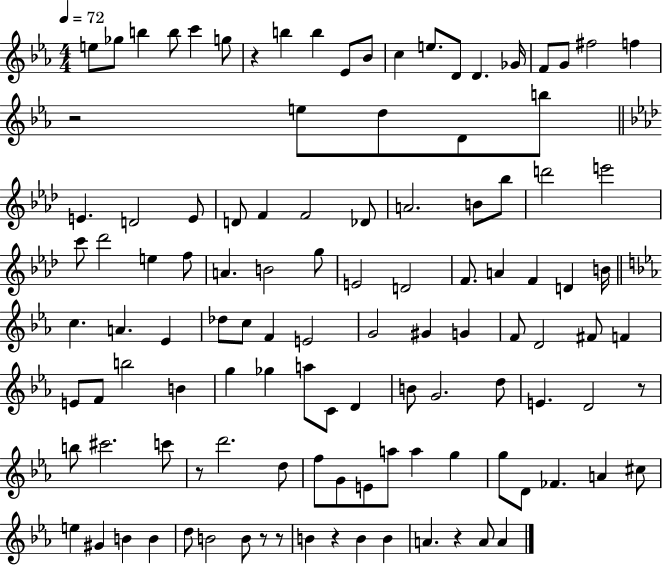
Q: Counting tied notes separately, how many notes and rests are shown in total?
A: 114